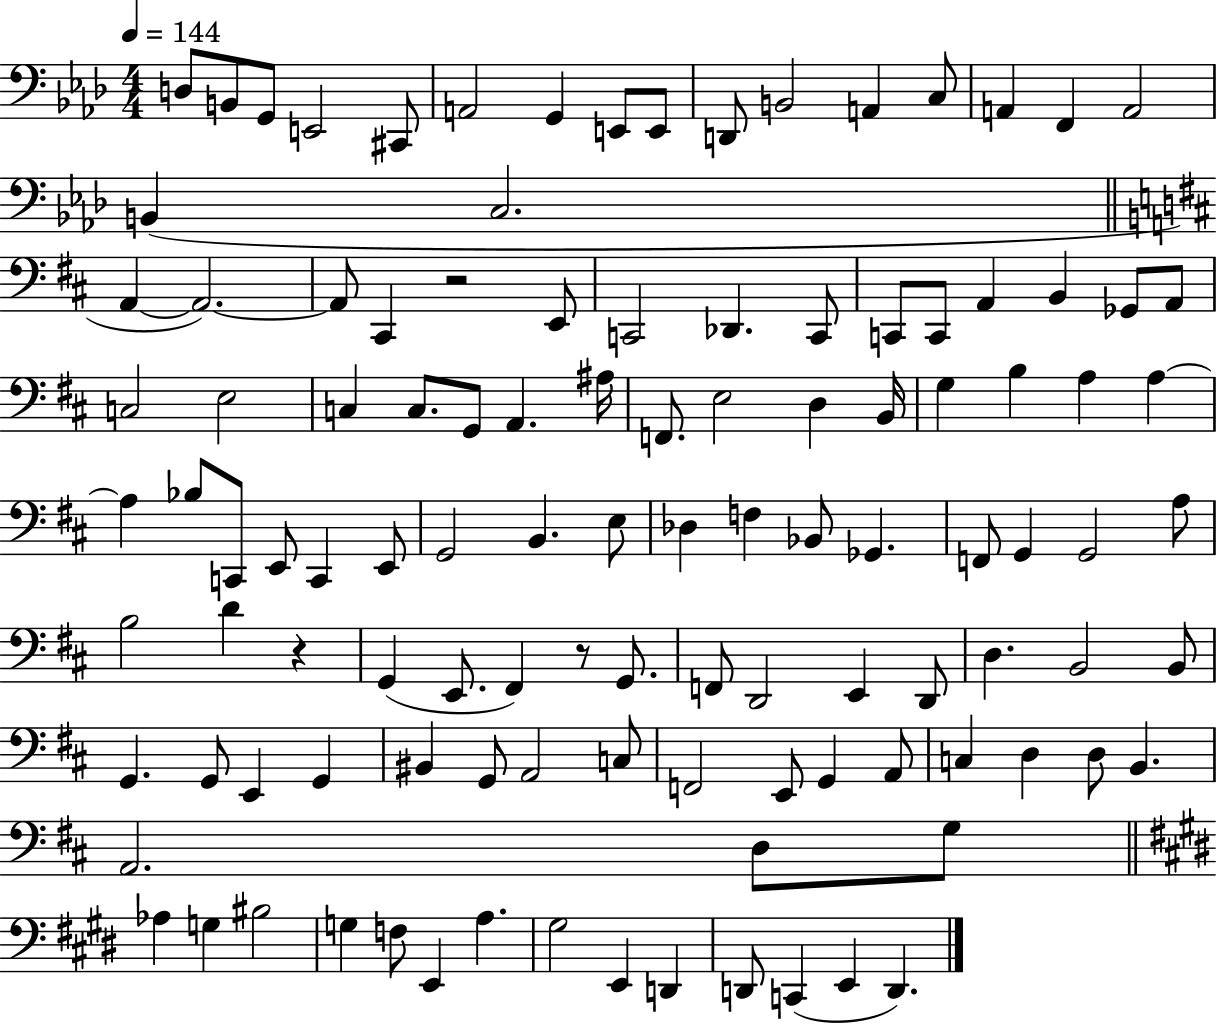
D3/e B2/e G2/e E2/h C#2/e A2/h G2/q E2/e E2/e D2/e B2/h A2/q C3/e A2/q F2/q A2/h B2/q C3/h. A2/q A2/h. A2/e C#2/q R/h E2/e C2/h Db2/q. C2/e C2/e C2/e A2/q B2/q Gb2/e A2/e C3/h E3/h C3/q C3/e. G2/e A2/q. A#3/s F2/e. E3/h D3/q B2/s G3/q B3/q A3/q A3/q A3/q Bb3/e C2/e E2/e C2/q E2/e G2/h B2/q. E3/e Db3/q F3/q Bb2/e Gb2/q. F2/e G2/q G2/h A3/e B3/h D4/q R/q G2/q E2/e. F#2/q R/e G2/e. F2/e D2/h E2/q D2/e D3/q. B2/h B2/e G2/q. G2/e E2/q G2/q B#2/q G2/e A2/h C3/e F2/h E2/e G2/q A2/e C3/q D3/q D3/e B2/q. A2/h. D3/e G3/e Ab3/q G3/q B#3/h G3/q F3/e E2/q A3/q. G#3/h E2/q D2/q D2/e C2/q E2/q D2/q.